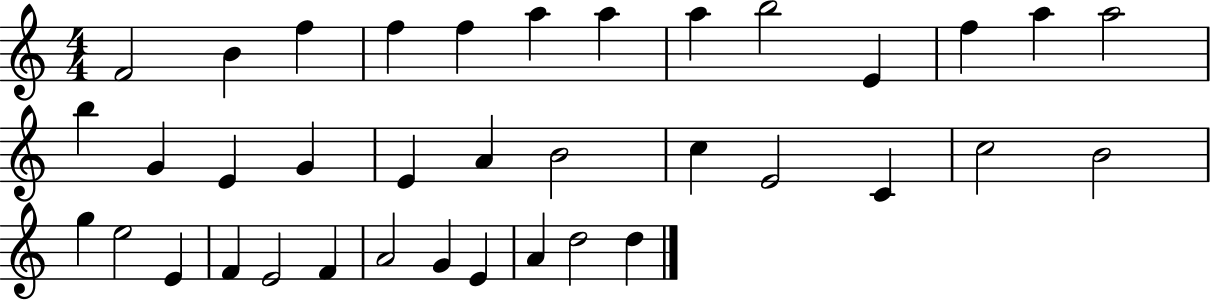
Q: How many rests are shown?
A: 0